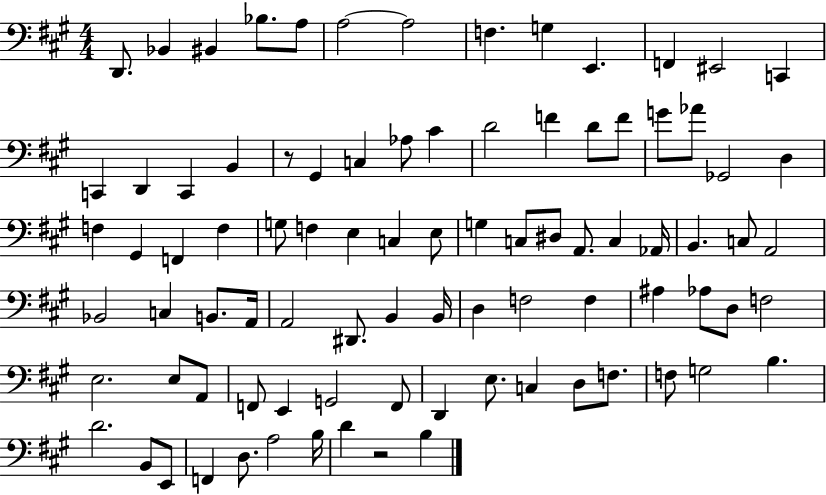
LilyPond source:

{
  \clef bass
  \numericTimeSignature
  \time 4/4
  \key a \major
  d,8. bes,4 bis,4 bes8. a8 | a2~ a2 | f4. g4 e,4. | f,4 eis,2 c,4 | \break c,4 d,4 c,4 b,4 | r8 gis,4 c4 aes8 cis'4 | d'2 f'4 d'8 f'8 | g'8 aes'8 ges,2 d4 | \break f4 gis,4 f,4 f4 | g8 f4 e4 c4 e8 | g4 c8 dis8 a,8. c4 aes,16 | b,4. c8 a,2 | \break bes,2 c4 b,8. a,16 | a,2 dis,8. b,4 b,16 | d4 f2 f4 | ais4 aes8 d8 f2 | \break e2. e8 a,8 | f,8 e,4 g,2 f,8 | d,4 e8. c4 d8 f8. | f8 g2 b4. | \break d'2. b,8 e,8 | f,4 d8. a2 b16 | d'4 r2 b4 | \bar "|."
}